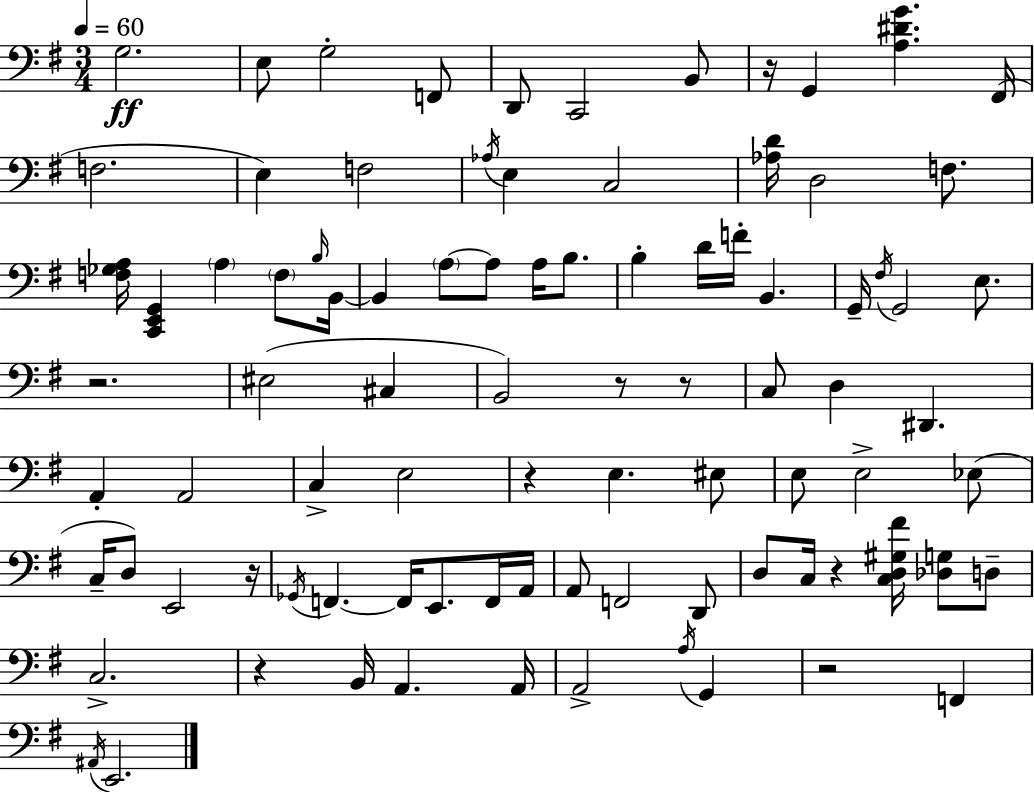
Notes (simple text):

G3/h. E3/e G3/h F2/e D2/e C2/h B2/e R/s G2/q [A3,D#4,G4]/q. F#2/s F3/h. E3/q F3/h {Ab3/s} E3/q C3/h [Ab3,D4]/s D3/h F3/e. [F3,Gb3,A3]/s [C2,E2,G2]/q A3/q F3/e {B3/s} B2/s B2/q A3/e A3/e A3/s B3/e. B3/q D4/s F4/s B2/q. G2/s {F#3/s} G2/h E3/e. R/h. E#3/h C#3/q B2/h R/e R/e C3/e D3/q D#2/q. A2/q A2/h C3/q E3/h R/q E3/q. E#3/e E3/e E3/h Eb3/e C3/s D3/e E2/h R/s {Gb2/s} F2/q. F2/s E2/e. F2/s A2/s A2/e F2/h D2/e D3/e C3/s R/q [C3,D3,G#3,F#4]/s [Db3,G3]/e D3/e C3/h. R/q B2/s A2/q. A2/s A2/h {A3/s} G2/q R/h F2/q {A#2/s} E2/h.